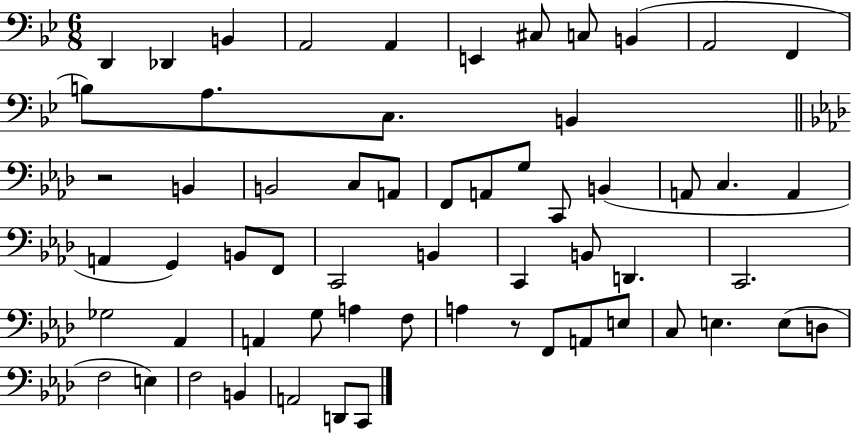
X:1
T:
M:6/8
L:1/8
K:Bb clef=bass
D,,2 _D,,2 =B,,2 | A,,4 A,,2 | =E,,2 ^C, =C, (=B,,2 | A,,4 F,,2 |
=B,) A,3/2 C,3/2 =B,,2 ||
K:Fm clef=bass
z4 =B,,2 | =B,,4 C, =A,, | F,, =A,, G, C,, (=B,,2 | =A,, C,3 =A,,2 |
=A,,2 G,,2) =B,, F,, | C,,4 =B,,2 | C,,2 =B,, =D,,3 | C,,6 |
_G,4 A,,2 | =A,,2 G, =A,2 F, | =A,2 z F,, =A,, =E, | C, =E,3 (=E, =D, |
F,4 =E,2) | F,4 =B,,2 | =A,,4 =D,, C,, |]